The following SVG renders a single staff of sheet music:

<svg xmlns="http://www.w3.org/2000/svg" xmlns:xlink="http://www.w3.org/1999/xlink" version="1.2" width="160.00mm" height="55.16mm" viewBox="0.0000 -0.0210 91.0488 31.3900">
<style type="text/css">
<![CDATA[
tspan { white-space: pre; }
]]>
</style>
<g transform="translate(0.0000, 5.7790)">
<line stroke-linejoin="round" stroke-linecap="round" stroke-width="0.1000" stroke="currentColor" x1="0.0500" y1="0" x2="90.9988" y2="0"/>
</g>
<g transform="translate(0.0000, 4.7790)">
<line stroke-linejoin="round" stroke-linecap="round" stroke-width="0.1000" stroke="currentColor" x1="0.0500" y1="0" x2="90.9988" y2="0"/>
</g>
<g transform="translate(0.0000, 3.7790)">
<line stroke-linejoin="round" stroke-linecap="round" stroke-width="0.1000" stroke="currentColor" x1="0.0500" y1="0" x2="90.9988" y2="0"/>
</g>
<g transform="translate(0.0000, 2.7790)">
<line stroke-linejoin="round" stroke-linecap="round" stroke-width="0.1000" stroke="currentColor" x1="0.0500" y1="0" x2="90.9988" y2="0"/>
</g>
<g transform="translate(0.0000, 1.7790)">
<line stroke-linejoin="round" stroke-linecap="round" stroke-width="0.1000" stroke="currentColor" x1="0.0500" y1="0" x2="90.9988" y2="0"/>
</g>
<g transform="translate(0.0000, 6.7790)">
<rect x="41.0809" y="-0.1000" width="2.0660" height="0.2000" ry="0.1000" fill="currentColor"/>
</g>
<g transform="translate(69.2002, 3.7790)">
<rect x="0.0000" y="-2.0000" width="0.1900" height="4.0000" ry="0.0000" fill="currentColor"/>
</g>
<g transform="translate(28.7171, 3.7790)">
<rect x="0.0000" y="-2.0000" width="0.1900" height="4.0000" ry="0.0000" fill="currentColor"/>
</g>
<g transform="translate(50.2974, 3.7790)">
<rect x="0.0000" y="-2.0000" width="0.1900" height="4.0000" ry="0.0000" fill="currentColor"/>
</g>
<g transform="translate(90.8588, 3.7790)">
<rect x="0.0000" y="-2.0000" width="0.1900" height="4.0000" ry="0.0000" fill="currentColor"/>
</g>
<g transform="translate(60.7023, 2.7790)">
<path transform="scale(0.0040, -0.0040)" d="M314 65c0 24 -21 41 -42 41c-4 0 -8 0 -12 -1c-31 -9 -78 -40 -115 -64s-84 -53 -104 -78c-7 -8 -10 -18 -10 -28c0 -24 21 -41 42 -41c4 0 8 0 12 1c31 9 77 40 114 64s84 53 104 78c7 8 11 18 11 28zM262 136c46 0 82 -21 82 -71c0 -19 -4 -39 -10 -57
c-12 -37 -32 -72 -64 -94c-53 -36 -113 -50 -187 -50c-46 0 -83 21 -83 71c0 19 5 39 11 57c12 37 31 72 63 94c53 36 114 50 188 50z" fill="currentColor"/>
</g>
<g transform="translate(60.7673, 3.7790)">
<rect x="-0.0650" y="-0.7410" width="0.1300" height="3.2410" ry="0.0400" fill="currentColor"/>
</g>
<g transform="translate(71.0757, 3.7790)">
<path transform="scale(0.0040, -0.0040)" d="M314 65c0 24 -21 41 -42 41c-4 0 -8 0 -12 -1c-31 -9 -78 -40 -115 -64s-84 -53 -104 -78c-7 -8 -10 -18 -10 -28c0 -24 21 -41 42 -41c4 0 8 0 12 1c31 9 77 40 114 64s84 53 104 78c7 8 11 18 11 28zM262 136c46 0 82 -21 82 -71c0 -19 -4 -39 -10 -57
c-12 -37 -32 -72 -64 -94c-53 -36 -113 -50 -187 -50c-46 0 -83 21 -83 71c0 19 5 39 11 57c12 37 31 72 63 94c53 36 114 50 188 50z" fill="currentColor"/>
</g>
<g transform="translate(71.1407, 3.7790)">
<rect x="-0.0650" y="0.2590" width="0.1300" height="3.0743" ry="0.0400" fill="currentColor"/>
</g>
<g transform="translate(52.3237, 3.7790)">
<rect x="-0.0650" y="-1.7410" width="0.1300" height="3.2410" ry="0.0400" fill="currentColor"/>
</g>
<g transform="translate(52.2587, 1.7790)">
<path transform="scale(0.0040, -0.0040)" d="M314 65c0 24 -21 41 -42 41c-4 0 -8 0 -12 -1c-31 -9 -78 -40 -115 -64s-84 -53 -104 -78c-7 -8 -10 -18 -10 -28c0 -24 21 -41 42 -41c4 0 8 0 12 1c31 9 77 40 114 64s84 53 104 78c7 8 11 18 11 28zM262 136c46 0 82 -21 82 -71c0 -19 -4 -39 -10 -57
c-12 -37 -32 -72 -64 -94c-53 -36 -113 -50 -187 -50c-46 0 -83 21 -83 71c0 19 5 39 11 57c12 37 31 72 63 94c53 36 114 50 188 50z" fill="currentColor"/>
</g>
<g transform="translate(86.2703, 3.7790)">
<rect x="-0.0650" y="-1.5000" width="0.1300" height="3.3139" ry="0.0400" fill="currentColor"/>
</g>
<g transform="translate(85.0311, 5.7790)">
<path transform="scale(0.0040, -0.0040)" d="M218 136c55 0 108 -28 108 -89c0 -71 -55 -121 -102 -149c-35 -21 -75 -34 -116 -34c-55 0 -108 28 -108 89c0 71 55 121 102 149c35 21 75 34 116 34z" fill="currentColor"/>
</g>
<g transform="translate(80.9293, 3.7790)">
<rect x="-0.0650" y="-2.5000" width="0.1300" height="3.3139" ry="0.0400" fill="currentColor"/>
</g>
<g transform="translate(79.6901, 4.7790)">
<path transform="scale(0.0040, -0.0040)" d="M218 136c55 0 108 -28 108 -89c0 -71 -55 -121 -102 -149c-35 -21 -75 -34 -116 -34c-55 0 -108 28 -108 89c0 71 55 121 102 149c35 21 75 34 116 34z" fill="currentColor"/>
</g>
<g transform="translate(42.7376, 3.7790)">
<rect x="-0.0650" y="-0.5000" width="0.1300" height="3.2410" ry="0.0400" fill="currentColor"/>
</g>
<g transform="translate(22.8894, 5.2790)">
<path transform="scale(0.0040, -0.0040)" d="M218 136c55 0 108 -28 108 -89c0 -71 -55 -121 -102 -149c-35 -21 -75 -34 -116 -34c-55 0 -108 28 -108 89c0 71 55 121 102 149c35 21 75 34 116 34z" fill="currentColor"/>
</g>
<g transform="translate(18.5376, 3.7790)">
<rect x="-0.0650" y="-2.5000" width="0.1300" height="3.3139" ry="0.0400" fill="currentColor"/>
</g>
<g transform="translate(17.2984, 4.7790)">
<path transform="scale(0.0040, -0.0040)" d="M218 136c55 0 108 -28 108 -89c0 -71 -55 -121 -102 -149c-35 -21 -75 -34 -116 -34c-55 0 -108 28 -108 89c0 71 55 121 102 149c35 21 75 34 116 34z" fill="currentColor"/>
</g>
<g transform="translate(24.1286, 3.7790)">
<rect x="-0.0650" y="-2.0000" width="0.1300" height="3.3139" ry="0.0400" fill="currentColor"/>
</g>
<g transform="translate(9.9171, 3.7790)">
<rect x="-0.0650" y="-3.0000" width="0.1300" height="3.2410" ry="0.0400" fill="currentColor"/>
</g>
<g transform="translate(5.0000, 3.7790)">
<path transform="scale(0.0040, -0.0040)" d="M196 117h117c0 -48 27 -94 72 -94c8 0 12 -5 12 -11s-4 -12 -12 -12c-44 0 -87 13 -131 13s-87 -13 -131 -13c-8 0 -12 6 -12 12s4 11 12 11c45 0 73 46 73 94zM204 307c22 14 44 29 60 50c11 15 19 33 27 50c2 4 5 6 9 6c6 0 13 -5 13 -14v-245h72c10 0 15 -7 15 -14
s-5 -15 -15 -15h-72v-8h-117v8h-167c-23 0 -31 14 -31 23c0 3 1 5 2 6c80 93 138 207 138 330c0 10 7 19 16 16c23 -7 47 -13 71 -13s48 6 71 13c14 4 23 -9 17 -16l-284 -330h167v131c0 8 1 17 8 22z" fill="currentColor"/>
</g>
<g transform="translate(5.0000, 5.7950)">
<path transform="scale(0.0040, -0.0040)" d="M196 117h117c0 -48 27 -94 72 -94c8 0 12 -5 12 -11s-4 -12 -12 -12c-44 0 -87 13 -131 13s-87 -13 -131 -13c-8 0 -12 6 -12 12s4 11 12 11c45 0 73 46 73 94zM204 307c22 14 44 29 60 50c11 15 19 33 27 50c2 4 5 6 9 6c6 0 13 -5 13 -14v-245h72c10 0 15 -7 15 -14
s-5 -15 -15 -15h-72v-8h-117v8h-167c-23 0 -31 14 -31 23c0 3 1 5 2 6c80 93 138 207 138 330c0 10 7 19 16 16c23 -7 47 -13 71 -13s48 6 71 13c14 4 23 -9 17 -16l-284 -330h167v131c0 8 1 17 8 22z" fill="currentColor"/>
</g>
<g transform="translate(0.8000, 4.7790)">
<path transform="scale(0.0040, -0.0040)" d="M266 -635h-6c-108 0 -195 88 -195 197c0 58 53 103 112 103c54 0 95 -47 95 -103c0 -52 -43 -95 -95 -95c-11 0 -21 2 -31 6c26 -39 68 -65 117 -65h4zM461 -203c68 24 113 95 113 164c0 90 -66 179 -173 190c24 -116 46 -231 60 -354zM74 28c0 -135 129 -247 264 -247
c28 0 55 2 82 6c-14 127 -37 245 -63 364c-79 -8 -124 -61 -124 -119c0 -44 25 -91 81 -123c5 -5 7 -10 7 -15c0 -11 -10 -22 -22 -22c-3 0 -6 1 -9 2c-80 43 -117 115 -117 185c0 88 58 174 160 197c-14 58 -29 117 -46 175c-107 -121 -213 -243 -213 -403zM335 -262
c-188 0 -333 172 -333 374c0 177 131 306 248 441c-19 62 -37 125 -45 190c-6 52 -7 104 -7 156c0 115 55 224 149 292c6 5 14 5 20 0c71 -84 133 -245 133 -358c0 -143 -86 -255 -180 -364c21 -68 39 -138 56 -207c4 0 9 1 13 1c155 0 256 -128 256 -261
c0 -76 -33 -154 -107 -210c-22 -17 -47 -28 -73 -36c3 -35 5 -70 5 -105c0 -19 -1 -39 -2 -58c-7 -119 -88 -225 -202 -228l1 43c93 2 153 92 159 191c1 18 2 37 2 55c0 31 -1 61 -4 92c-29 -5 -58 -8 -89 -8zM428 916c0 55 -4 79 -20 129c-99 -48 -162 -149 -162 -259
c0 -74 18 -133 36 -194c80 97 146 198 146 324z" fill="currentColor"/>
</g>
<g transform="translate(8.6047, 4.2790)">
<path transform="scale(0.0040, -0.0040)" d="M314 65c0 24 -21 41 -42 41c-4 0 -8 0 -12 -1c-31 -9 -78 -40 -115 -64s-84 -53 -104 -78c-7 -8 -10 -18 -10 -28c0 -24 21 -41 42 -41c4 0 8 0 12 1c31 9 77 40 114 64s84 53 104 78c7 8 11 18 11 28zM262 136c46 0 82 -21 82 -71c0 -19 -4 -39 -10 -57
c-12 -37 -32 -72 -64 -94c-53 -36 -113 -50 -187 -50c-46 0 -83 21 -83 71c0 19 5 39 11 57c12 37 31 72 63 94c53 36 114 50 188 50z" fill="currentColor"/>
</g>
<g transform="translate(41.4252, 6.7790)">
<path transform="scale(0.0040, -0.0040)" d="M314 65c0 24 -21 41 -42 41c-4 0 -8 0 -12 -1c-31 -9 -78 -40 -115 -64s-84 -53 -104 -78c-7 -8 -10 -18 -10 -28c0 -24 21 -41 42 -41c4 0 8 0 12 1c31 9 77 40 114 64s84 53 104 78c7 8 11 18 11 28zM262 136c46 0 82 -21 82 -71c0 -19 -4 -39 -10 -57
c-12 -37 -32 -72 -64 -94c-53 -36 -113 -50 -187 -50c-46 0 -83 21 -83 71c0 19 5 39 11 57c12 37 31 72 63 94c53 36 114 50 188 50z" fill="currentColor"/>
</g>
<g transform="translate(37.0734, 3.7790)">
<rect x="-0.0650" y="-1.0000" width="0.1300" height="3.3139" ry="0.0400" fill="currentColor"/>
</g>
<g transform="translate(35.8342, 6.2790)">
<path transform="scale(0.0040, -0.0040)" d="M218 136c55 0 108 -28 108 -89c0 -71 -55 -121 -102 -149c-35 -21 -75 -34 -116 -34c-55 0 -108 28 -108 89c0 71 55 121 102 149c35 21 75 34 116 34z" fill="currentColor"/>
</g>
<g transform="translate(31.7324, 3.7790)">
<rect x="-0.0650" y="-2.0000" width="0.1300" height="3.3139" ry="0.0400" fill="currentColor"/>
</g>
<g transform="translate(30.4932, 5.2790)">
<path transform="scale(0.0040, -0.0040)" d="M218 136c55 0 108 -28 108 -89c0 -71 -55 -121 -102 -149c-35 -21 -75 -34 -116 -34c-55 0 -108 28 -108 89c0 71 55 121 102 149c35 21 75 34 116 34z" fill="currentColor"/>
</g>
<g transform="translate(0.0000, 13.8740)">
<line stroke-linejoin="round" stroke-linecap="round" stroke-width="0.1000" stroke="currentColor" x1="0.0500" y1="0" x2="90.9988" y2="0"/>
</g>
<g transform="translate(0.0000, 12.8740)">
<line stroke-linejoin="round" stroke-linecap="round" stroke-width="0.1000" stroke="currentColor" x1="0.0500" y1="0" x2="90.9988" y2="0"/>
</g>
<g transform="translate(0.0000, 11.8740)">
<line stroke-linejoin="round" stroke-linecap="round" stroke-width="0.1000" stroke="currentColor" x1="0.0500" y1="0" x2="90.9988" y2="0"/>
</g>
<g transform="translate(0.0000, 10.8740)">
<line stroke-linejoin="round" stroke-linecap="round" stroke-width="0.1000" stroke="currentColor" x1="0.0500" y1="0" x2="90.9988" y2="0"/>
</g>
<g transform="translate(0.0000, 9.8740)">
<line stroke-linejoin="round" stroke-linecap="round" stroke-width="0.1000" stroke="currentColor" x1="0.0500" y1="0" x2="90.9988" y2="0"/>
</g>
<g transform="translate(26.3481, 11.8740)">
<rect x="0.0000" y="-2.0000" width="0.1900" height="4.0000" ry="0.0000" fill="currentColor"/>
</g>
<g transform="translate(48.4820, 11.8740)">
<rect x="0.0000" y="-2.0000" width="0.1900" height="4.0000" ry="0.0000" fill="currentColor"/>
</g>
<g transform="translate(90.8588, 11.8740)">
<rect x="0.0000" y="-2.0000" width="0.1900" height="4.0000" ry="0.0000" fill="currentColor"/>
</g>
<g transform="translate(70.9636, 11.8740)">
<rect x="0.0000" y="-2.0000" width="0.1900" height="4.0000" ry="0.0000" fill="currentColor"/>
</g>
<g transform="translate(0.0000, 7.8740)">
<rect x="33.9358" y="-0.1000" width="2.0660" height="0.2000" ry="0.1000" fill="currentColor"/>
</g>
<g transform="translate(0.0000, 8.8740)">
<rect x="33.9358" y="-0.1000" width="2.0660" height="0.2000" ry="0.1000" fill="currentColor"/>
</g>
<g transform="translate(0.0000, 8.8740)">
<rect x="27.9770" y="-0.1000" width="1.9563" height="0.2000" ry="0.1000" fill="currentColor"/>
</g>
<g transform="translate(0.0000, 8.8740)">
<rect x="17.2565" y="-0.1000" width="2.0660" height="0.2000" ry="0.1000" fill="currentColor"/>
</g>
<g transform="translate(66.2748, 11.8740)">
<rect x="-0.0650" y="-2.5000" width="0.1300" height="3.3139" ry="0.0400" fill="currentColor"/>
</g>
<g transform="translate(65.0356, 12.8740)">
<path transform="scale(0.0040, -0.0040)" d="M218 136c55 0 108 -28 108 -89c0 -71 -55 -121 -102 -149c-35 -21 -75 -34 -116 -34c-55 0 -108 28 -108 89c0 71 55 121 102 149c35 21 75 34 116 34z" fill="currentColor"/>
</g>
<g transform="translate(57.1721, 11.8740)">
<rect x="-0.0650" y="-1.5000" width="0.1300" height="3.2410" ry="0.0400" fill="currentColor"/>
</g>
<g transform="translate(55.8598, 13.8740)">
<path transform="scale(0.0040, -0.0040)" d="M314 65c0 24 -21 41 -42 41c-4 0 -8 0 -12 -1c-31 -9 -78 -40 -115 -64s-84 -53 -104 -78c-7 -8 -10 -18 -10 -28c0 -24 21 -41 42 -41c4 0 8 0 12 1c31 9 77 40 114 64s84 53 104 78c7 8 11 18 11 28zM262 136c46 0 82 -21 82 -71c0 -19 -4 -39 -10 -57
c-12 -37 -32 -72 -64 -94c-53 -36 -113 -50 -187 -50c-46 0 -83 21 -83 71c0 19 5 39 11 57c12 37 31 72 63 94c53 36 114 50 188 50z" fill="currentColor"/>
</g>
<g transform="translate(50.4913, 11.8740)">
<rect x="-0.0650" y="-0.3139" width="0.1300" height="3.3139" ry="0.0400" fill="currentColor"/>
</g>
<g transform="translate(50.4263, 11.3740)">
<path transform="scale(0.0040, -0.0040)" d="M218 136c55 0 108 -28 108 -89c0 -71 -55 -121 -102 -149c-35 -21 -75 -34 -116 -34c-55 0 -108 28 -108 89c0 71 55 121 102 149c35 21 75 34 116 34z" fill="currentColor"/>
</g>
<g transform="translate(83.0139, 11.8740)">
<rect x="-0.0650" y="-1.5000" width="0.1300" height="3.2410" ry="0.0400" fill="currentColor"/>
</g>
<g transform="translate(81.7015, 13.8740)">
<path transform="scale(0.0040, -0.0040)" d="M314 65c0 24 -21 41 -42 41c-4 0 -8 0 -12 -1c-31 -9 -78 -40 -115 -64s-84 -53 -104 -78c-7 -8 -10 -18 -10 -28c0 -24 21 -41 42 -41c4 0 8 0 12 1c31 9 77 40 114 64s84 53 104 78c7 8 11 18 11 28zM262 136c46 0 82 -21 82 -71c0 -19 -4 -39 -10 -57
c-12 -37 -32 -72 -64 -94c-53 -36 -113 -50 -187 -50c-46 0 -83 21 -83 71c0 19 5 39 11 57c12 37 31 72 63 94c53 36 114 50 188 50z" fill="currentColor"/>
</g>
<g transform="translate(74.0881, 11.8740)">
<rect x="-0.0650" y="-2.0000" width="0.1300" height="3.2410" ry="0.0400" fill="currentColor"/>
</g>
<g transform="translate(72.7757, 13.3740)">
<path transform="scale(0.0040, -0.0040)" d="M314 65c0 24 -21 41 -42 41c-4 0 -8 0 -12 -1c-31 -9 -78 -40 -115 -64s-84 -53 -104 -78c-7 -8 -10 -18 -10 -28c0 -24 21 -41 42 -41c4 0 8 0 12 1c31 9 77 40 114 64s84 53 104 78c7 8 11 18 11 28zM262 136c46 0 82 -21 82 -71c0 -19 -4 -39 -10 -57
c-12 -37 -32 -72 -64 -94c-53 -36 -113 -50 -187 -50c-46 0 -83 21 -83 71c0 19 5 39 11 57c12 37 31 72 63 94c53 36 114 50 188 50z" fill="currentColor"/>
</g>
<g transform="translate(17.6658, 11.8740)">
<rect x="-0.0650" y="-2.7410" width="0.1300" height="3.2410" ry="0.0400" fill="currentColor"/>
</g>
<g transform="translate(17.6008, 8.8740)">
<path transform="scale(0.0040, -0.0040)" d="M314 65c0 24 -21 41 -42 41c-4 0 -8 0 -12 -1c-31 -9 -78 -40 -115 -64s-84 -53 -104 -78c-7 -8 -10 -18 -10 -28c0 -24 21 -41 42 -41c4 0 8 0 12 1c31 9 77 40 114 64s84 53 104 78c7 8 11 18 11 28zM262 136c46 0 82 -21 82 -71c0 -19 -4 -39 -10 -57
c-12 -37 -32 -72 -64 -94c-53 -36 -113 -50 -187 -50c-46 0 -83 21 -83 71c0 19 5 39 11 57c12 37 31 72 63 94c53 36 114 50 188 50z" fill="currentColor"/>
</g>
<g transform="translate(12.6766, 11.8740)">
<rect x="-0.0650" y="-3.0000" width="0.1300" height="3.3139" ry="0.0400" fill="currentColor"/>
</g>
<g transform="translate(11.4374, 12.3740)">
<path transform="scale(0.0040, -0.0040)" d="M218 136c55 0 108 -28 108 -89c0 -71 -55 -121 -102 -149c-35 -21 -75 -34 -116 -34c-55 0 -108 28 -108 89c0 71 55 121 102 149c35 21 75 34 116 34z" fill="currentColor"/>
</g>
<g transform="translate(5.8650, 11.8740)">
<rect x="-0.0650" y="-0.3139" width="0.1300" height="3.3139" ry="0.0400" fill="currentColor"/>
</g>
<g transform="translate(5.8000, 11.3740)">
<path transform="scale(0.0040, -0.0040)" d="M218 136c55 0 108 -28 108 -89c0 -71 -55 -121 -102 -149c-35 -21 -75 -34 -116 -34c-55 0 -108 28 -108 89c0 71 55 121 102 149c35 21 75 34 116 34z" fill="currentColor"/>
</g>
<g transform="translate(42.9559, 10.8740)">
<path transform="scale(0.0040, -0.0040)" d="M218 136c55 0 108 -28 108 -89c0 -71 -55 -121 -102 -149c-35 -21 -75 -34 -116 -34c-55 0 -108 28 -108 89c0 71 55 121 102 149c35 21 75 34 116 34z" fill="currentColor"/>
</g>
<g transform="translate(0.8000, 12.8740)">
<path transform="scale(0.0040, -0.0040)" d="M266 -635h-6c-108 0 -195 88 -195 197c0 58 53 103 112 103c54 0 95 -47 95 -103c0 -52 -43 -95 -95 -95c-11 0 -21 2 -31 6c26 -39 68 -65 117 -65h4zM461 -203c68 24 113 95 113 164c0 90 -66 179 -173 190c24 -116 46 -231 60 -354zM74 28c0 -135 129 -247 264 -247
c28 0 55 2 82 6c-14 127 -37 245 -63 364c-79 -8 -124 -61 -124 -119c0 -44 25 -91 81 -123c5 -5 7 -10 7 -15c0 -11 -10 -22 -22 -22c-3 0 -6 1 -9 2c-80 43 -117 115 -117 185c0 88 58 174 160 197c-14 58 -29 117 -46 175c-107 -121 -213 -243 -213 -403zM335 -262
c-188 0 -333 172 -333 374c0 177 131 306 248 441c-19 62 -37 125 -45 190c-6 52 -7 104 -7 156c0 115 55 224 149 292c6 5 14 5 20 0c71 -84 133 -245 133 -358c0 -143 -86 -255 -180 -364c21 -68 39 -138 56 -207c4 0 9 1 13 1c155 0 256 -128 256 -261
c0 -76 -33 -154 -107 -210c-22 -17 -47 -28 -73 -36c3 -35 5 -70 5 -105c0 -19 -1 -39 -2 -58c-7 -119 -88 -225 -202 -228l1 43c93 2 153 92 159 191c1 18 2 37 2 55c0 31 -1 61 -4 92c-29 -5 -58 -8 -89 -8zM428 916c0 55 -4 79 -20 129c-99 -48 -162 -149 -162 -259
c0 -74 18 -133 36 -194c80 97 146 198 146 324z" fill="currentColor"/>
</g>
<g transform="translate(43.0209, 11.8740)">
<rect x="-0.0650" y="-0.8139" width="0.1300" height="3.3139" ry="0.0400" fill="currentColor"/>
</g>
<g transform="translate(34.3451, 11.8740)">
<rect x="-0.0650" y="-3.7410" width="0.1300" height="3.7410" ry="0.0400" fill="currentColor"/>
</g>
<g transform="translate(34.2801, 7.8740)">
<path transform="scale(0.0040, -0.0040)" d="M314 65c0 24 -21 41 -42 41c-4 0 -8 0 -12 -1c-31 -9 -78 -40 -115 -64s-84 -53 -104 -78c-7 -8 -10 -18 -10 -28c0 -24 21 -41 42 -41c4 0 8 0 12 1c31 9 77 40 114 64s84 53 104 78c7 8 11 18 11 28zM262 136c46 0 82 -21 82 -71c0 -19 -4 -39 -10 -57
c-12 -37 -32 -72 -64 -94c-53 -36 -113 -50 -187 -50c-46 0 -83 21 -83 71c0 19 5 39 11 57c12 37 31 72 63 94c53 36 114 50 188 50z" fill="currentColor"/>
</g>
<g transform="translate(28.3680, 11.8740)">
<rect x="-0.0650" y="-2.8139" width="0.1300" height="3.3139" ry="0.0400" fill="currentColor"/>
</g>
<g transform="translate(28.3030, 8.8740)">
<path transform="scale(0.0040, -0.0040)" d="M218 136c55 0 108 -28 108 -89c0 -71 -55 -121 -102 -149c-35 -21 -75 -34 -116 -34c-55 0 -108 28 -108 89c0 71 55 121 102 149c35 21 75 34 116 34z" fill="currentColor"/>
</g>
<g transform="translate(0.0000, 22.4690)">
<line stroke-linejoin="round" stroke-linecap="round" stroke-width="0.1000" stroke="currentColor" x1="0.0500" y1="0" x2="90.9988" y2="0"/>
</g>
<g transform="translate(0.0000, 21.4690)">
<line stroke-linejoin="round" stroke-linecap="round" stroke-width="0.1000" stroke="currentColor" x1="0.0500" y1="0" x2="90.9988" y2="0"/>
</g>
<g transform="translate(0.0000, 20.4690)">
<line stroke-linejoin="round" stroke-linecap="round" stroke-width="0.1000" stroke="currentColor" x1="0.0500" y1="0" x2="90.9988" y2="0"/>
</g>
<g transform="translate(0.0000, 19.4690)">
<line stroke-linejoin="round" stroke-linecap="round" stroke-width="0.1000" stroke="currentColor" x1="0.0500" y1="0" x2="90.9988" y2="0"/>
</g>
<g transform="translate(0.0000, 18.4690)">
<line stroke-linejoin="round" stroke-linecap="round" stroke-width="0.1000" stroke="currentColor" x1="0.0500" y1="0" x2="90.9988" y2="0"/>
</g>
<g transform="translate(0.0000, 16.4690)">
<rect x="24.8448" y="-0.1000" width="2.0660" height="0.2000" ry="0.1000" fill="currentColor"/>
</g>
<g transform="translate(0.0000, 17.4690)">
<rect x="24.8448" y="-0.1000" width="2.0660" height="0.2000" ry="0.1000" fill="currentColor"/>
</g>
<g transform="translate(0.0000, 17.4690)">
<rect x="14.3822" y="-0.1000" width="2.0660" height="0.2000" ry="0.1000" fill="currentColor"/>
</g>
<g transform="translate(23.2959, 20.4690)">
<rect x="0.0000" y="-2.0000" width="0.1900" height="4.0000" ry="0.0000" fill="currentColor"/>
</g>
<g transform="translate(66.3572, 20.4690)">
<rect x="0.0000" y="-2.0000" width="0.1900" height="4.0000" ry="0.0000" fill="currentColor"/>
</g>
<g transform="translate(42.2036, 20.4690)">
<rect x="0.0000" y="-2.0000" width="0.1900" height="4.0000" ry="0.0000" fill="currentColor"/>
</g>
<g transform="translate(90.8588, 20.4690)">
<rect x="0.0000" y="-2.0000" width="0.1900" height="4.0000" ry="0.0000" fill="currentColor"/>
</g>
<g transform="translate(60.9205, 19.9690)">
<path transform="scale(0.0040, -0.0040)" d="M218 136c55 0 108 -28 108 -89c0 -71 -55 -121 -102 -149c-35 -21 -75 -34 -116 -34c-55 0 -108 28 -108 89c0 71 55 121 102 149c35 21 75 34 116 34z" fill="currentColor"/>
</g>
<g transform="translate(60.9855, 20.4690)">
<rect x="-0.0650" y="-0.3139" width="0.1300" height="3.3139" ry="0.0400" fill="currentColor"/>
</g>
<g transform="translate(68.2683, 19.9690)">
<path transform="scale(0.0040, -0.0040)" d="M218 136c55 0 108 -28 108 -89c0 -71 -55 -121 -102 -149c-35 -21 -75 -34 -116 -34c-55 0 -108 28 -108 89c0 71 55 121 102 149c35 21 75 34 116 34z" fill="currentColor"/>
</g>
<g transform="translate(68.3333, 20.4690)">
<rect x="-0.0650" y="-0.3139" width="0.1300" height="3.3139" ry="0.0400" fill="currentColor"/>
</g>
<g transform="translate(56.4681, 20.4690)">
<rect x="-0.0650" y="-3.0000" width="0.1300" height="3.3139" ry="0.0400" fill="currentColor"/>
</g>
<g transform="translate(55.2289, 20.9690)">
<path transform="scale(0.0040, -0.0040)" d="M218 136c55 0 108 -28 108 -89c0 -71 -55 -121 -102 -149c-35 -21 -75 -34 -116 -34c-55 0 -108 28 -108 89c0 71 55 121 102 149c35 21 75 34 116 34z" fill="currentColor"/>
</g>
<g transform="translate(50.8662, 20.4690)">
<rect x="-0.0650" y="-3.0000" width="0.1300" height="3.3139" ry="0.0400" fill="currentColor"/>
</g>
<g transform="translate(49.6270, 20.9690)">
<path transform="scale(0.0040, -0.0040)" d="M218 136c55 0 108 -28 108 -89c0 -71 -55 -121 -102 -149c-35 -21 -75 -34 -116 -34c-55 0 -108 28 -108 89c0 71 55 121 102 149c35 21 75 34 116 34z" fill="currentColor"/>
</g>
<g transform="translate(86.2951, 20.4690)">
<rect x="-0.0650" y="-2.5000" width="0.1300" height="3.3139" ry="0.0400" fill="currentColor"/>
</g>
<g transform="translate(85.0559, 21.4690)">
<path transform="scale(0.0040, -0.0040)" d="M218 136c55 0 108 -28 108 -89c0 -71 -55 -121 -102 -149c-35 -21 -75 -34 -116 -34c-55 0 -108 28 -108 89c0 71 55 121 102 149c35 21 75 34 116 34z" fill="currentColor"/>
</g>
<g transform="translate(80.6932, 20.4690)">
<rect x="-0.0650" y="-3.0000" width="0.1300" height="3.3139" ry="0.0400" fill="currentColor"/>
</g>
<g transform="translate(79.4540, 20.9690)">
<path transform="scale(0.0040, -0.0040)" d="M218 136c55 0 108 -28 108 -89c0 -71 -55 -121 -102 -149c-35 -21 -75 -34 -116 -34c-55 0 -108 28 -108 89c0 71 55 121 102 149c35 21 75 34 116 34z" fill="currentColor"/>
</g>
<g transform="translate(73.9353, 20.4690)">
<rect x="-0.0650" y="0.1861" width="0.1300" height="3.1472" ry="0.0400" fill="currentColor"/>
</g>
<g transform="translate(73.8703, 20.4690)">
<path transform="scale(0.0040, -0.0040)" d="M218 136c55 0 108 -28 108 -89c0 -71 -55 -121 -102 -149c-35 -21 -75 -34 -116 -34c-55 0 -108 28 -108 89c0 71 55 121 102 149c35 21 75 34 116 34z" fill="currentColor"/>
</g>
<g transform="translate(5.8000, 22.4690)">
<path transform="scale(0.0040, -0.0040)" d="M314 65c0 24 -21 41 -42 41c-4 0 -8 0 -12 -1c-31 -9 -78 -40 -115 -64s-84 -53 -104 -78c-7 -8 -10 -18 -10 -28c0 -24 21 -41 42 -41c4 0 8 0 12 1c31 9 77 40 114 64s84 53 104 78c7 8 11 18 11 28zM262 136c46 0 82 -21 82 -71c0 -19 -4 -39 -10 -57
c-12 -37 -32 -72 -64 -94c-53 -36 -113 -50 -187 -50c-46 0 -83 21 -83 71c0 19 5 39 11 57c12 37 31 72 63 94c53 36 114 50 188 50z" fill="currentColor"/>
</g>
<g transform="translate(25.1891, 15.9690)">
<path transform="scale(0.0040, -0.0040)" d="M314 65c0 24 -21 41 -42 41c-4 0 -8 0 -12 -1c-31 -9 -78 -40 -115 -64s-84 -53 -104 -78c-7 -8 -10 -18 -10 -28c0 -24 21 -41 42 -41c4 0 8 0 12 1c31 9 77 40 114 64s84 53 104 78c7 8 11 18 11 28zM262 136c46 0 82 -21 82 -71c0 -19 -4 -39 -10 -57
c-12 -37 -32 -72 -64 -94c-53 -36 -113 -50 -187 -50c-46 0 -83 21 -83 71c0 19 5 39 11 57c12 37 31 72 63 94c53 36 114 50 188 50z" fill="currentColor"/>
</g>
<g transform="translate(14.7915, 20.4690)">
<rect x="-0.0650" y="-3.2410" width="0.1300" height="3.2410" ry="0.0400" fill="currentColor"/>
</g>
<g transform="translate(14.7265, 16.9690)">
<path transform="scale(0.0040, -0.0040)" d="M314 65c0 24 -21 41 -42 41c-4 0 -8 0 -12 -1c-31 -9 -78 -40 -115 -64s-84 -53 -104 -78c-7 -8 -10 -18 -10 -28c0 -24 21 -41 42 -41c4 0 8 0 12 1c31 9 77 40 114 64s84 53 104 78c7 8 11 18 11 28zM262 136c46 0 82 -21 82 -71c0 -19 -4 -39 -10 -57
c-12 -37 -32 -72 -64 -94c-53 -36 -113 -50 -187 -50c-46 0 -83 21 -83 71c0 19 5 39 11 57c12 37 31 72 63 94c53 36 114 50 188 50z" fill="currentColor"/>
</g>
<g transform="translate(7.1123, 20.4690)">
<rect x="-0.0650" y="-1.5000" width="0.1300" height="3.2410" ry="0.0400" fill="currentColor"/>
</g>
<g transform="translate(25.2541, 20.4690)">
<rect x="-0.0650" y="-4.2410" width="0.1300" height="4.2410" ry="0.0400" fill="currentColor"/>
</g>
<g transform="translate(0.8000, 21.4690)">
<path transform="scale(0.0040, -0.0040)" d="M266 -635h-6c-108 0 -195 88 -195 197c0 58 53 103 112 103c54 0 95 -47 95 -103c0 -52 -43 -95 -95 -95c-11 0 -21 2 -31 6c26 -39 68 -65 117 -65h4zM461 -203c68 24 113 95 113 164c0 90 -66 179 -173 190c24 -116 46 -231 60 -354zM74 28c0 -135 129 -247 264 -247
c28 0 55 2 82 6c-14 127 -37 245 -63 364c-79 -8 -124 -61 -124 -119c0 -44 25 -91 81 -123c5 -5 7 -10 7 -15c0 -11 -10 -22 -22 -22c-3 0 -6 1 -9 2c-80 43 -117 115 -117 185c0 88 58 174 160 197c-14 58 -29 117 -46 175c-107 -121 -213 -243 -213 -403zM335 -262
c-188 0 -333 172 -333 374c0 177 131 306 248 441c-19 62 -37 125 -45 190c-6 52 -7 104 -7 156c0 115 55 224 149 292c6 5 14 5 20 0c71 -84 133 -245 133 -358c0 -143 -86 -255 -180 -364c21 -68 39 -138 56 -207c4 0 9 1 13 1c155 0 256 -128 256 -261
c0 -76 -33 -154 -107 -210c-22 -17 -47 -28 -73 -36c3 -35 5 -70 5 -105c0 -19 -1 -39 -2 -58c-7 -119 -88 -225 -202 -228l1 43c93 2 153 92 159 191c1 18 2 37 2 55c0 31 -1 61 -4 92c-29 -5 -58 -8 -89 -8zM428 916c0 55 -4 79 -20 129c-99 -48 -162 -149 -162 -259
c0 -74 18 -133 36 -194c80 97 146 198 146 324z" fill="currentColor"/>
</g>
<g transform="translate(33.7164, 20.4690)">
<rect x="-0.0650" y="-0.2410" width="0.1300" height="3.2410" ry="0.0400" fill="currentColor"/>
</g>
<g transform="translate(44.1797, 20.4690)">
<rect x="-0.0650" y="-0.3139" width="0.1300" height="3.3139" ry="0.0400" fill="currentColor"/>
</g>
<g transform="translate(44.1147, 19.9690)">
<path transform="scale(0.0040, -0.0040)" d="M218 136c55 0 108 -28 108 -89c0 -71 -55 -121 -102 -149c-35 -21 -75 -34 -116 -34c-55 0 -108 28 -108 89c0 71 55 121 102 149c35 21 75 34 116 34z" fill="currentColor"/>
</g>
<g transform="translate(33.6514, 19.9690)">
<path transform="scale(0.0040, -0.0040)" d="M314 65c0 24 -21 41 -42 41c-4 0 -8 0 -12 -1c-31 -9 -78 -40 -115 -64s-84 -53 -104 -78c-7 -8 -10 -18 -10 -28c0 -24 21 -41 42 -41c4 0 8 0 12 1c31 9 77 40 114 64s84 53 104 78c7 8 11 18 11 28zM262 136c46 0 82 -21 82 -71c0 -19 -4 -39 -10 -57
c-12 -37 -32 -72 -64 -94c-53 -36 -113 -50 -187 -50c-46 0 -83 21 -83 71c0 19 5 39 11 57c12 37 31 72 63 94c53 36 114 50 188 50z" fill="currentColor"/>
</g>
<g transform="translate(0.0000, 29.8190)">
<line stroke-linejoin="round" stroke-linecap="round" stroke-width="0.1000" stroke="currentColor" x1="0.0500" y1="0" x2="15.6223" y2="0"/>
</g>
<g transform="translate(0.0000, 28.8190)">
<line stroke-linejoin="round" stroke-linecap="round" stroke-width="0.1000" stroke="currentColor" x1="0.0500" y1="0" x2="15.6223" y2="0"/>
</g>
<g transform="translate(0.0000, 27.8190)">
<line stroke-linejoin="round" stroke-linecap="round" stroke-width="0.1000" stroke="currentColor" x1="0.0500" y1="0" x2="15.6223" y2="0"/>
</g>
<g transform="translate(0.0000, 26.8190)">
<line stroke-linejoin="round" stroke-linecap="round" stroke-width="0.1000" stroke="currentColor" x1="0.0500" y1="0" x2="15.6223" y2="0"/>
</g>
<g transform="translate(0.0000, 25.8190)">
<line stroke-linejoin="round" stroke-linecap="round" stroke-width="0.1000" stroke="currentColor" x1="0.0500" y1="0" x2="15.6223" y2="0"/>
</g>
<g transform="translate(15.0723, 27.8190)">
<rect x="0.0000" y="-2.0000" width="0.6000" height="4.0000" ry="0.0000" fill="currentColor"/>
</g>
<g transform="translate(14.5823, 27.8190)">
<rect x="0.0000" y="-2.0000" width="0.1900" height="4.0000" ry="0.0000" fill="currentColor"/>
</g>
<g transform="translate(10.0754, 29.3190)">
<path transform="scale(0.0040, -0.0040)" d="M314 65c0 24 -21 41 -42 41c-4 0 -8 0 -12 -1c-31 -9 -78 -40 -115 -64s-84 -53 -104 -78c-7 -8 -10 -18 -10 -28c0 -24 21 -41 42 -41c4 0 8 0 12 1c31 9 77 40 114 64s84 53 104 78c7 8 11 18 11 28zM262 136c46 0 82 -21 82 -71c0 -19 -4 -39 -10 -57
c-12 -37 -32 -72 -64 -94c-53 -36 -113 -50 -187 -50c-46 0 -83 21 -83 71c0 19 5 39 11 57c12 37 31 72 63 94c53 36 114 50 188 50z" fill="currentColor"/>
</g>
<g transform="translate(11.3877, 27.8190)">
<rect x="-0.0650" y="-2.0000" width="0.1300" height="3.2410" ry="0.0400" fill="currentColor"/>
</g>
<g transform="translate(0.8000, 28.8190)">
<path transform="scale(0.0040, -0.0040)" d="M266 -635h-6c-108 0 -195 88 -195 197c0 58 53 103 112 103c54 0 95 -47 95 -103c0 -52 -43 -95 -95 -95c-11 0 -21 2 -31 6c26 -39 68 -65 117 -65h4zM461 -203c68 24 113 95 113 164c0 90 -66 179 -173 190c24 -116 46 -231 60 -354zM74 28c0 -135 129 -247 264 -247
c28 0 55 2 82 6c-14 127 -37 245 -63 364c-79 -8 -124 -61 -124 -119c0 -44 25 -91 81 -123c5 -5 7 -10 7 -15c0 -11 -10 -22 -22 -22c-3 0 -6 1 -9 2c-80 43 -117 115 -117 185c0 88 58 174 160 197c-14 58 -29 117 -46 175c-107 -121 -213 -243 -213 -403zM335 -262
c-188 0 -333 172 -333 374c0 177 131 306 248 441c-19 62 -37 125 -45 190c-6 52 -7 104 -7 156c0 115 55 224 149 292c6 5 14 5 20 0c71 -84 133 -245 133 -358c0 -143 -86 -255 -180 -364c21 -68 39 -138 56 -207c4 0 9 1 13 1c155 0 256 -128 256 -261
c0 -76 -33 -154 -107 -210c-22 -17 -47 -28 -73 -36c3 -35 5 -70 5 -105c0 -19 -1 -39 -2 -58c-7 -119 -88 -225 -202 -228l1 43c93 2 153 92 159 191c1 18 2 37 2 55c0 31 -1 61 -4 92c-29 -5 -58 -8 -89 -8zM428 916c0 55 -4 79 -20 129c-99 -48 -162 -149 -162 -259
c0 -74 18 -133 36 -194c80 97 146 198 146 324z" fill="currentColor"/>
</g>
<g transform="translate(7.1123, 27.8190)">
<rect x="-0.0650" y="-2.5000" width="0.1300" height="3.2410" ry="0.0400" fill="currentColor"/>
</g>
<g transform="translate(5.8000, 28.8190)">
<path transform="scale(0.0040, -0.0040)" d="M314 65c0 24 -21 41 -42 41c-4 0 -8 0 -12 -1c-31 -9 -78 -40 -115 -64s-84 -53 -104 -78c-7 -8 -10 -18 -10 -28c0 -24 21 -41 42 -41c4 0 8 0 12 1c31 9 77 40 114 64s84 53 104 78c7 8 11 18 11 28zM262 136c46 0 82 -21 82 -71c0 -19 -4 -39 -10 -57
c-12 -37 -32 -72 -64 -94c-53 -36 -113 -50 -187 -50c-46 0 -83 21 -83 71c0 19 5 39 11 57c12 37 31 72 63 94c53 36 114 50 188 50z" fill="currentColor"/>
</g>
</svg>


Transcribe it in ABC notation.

X:1
T:
M:4/4
L:1/8
K:C
A4 G2 F2 | F2 D2 C4 | f4 d4 | B4 G2 E2 |
c2 A2 a4 | a2 c'4 d2 | c2 E4 G2 | F4 E4 |
E4 b4 | d'4 c4 | c2 A2 A2 c2 | c2 B2 A2 G2 |
G4 F4 |]